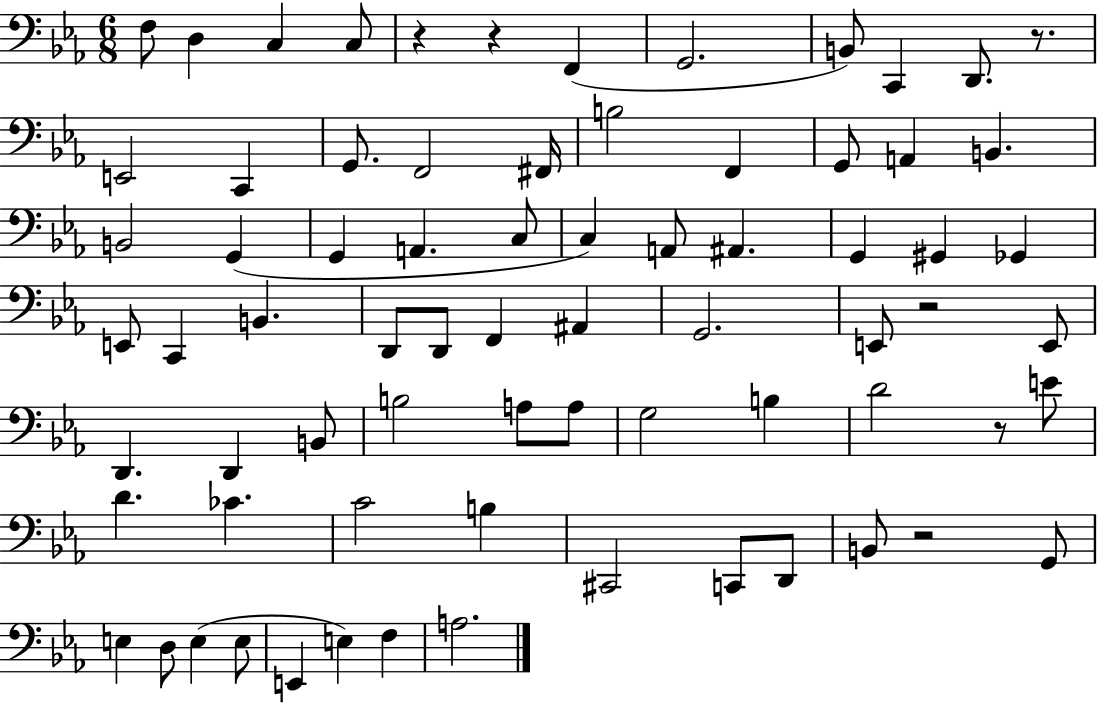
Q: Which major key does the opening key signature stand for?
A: Eb major